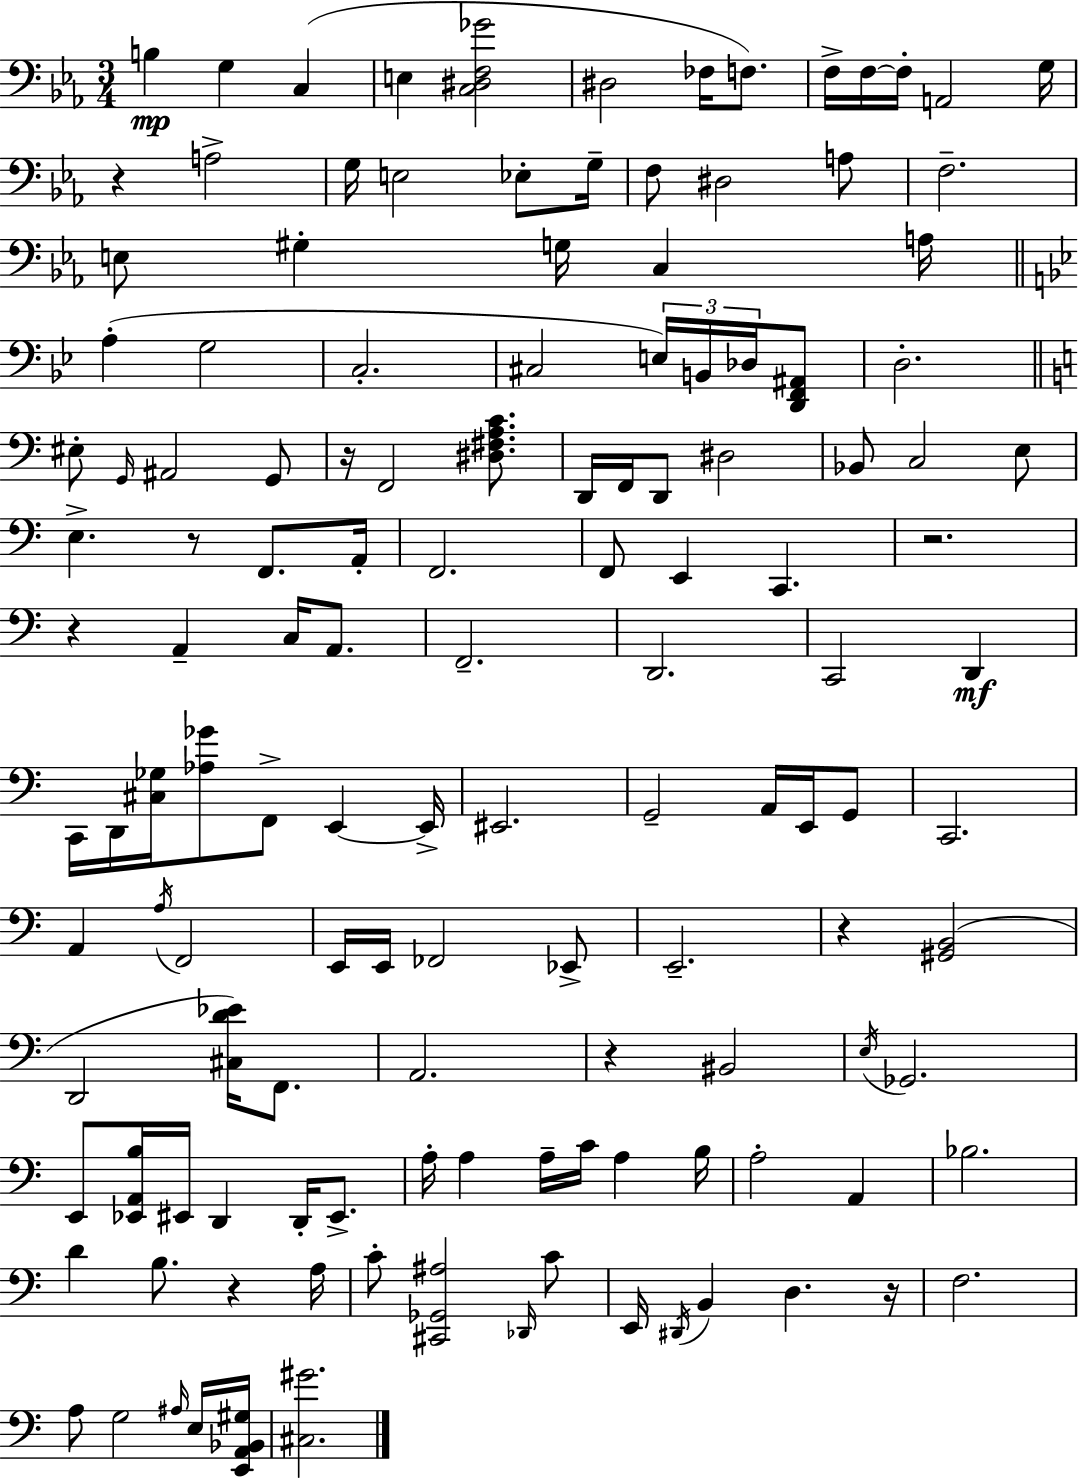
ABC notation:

X:1
T:
M:3/4
L:1/8
K:Eb clef=bass
!mp!=B,2 G,2 (C,2 | =E,2 [C,^D,F,_G]4 | ^D,4 _F,/2 =F,3/2) | !accent!F,/2 F,/2- .F,/2 =A,,4 G,/2 |
z2 !accent!=A,4 | G,/2 =E,4 ._E, !tenuto!G,/2 | F, ^D,4 =A, | !tenuto!F,6 |
=E, .^G,2 =G,/2 C,2 =A,/2 ||
K:Gm clef=bass
(.A,2 G,4 | .C,6 | ^C,4 (3=E,/2) =B,,/2 _D,/2 [=D,,F,,^A,,] | .D,6 ||
K:C clef=bass
.^E, {G,,/2} ^A,,4 G,, | z/2 F,,4 [^D,^F,A,C]3/2 | D,,/2 F,,/2 D,, ^D,4 | _B,, C,4 E, |
!accent!E,3 z F,,3/2 .A,,/2 | F,,6 | F,, E,,2 C,,3 | z6 |
z2 !tenuto!A,,2 C,/2 A,,3/2 | !tenuto!F,,6 | D,,6 | C,,4 !mf!D,,2 |
C,,/2 D,,/2 [^C,_G,]/2 [_A,_G] !accent!F,, E,,2- !accent!E,,/2 | ^E,,6 | !tenuto!G,,4 A,,/2 E,,/2 G,, | C,,6 |
A,,2 {/A,/2} F,,4 | E,,/2 E,,/2 _F,,4 !accent!_E,, | !tenuto!E,,6 | z2 ([^G,,B,,]4 |
D,,4 [^C,D_E]/2) F,,3/2 | A,,6 | z2 ^B,,4 | {/E,/2} _G,,6 |
E,, [_E,,A,,B,]/2 ^E,,/2 D,,2 .D,,/2 !accent!^E,,3/2 | .A,/2 A,2 !tenuto!A,/2 C/2 A,2 B,/2 | .A,4 A,,2 | _B,6 |
D2 B,3/2 z2 A,/2 | .C [^C,,_G,,^A,]4 {_D,,/2} =C | E,,/2 {/^D,,/2} B,,2 =D,3 z/2 | F,6 |
A, G,4 {^A,/2} E,/2 [E,,=A,,_B,,^G,]/2 | [^C,^G]6 |]